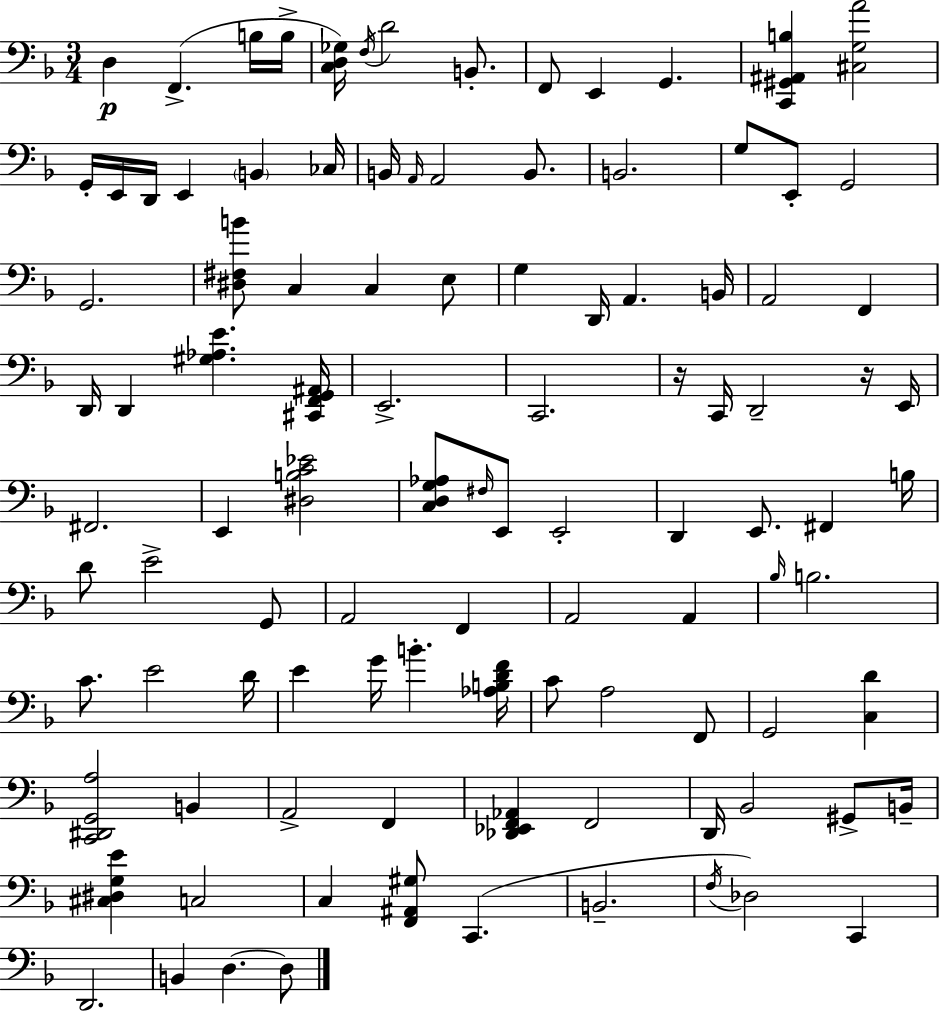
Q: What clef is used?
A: bass